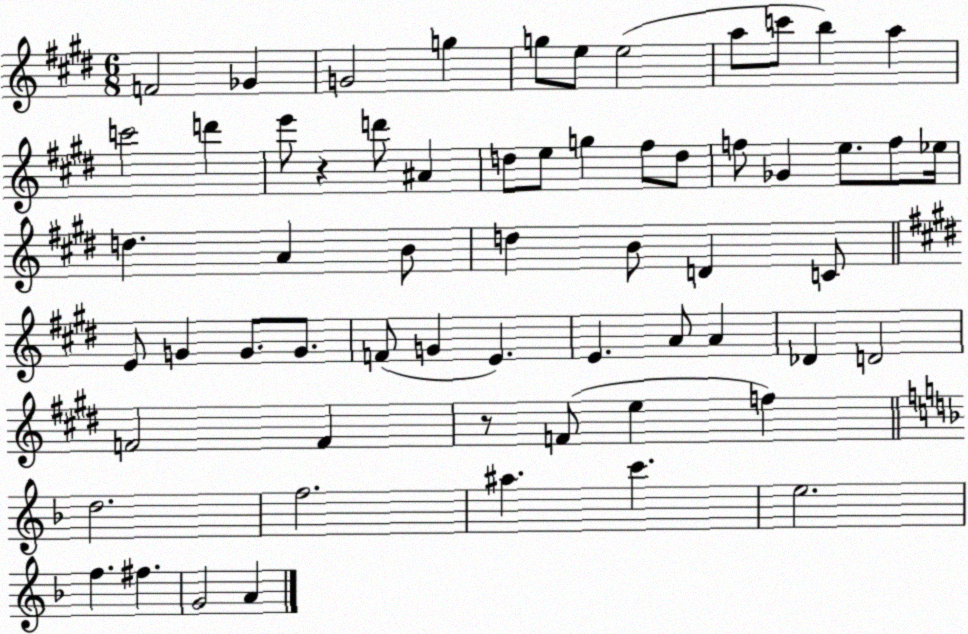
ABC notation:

X:1
T:
M:6/8
L:1/8
K:E
=F4 _G2 | =G4 =g2 | =g e (e4 | a =c' b2) a2 |
=c'4 =d'2 | e' z2 =d' ^A2 | =d e =g2 f =d | =f _G2 e3/2 =f _e/2 |
=d3 A2 B | =d2 B =D2 =C ||
K:E
E =G2 =G3/2 =G3/2 | (=F =G2 E3) | E3 A A2 | _D2 =D4 |
=F4 =F2 | z (=F e2 =f2) ||
K:Dm
d6 | f6 | ^a3 c'3 | e6 |
f3 ^f3 | G4 A2 |]